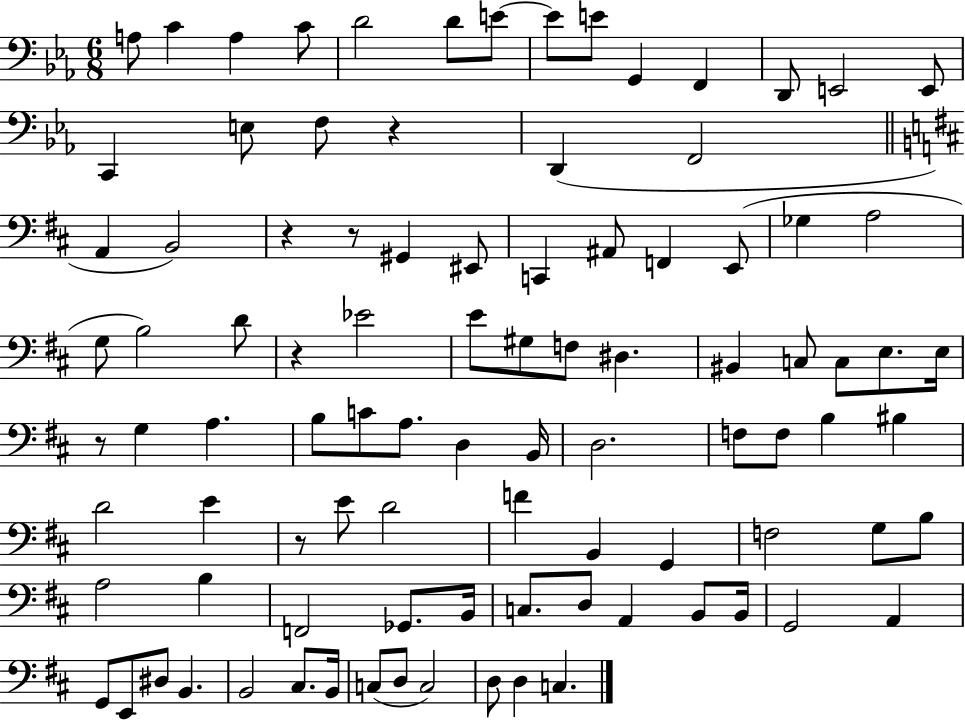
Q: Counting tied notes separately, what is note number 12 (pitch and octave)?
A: D2